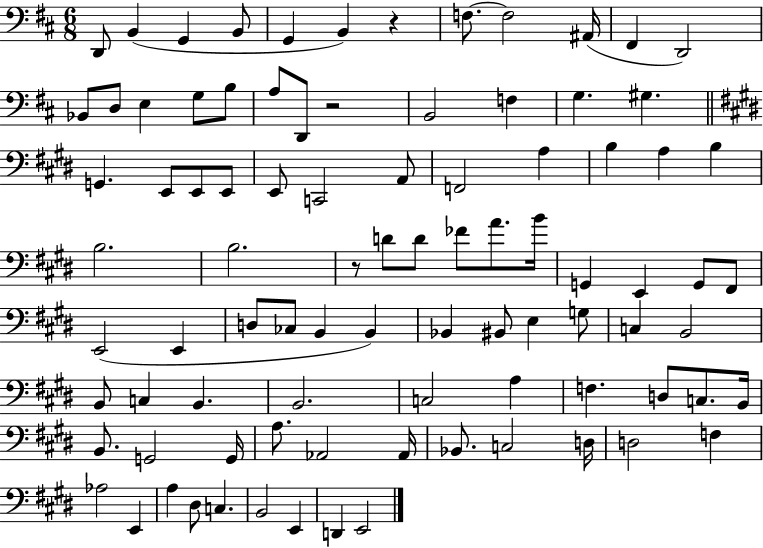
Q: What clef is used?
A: bass